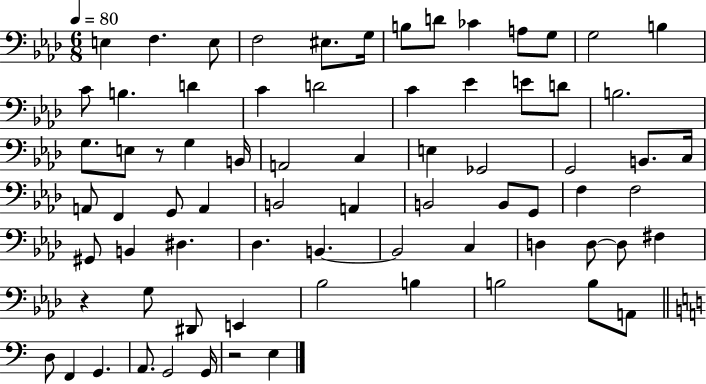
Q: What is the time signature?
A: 6/8